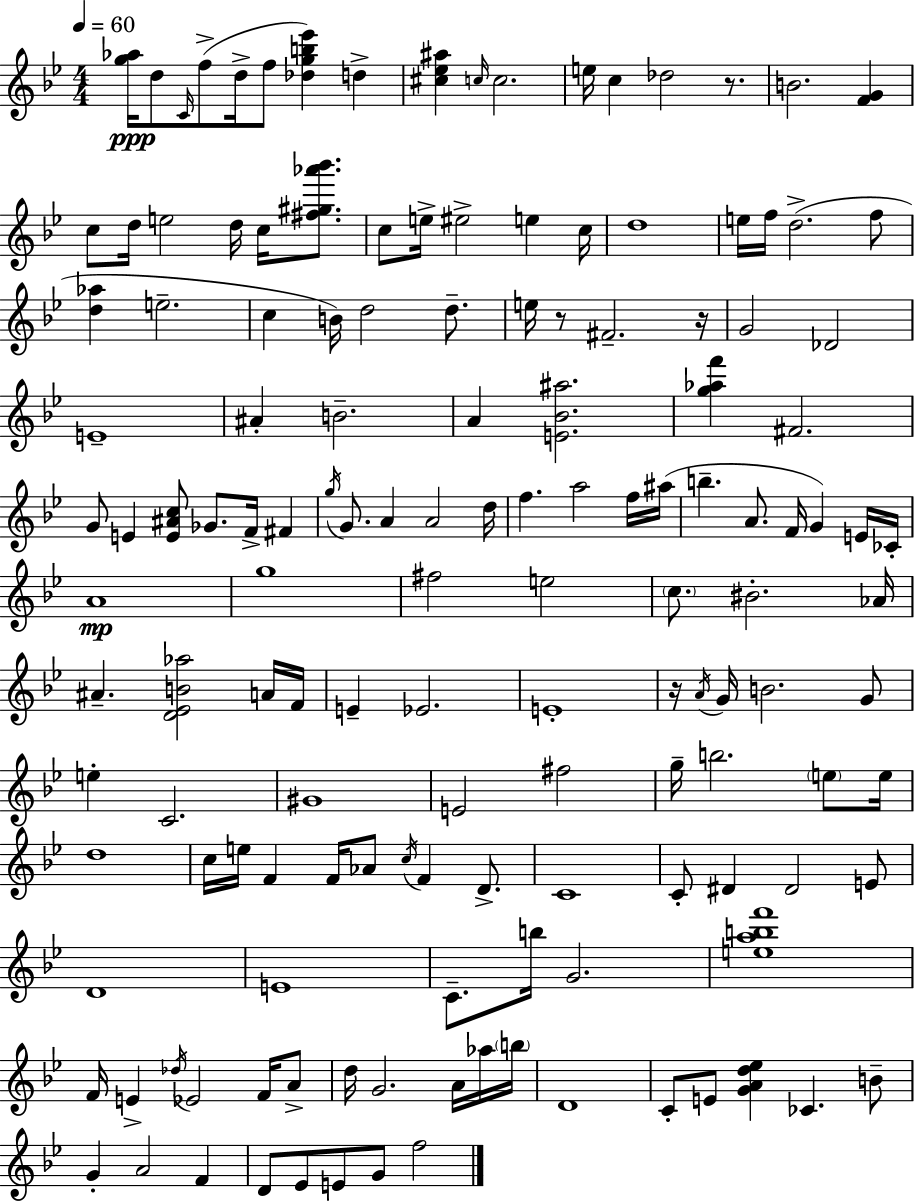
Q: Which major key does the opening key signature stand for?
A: Bb major